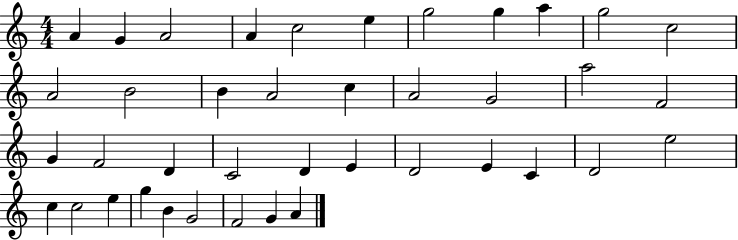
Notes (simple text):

A4/q G4/q A4/h A4/q C5/h E5/q G5/h G5/q A5/q G5/h C5/h A4/h B4/h B4/q A4/h C5/q A4/h G4/h A5/h F4/h G4/q F4/h D4/q C4/h D4/q E4/q D4/h E4/q C4/q D4/h E5/h C5/q C5/h E5/q G5/q B4/q G4/h F4/h G4/q A4/q